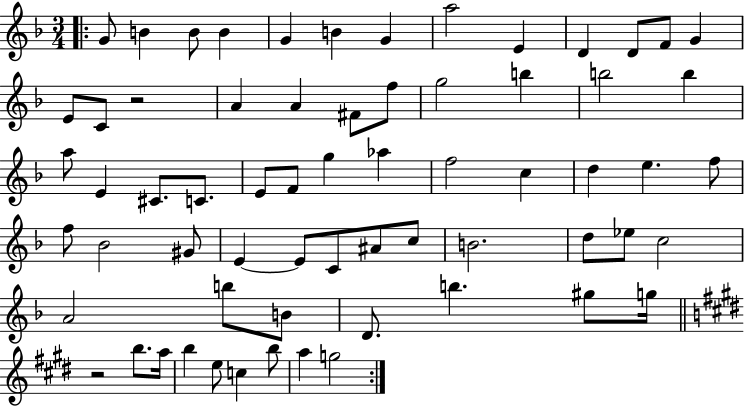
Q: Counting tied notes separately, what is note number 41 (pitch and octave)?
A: E4